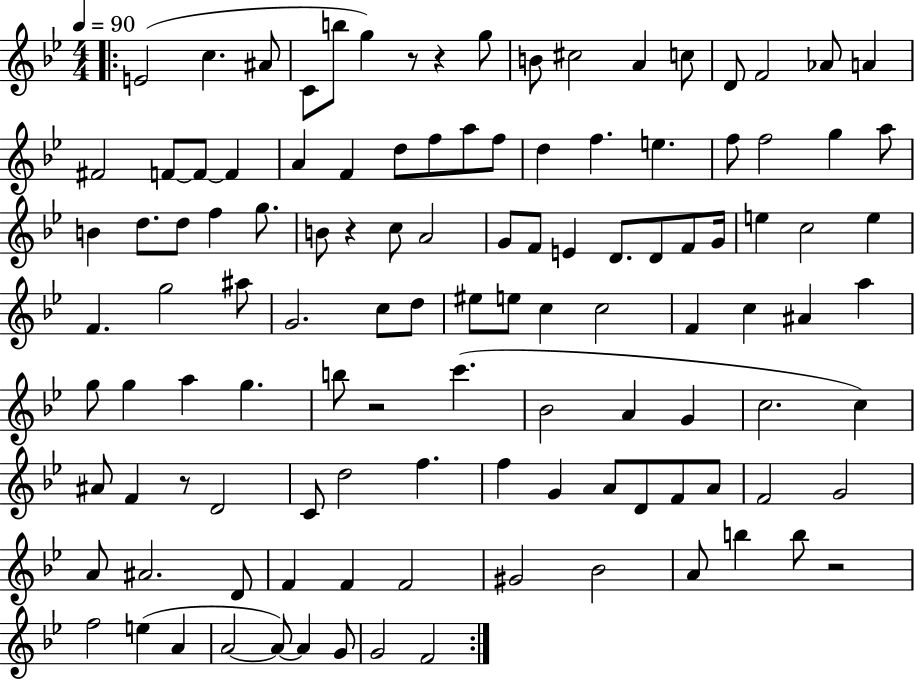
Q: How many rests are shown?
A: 6